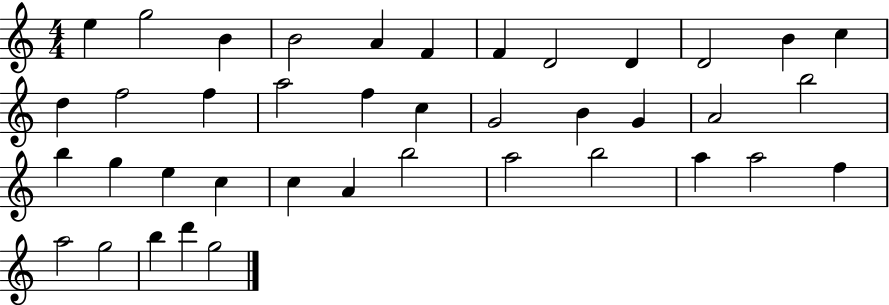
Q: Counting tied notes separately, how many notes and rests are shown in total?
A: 40